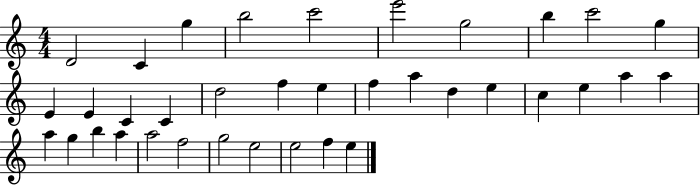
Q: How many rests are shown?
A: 0